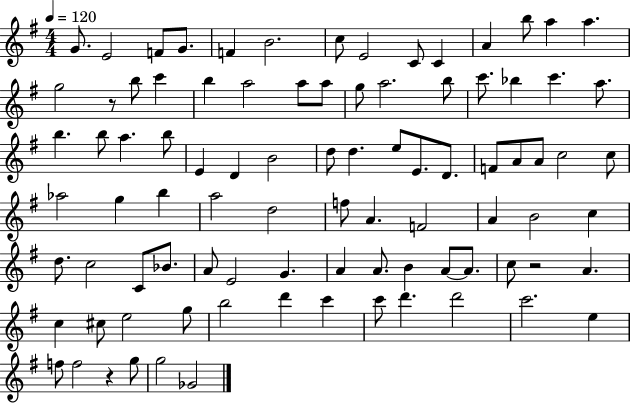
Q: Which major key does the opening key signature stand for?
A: G major